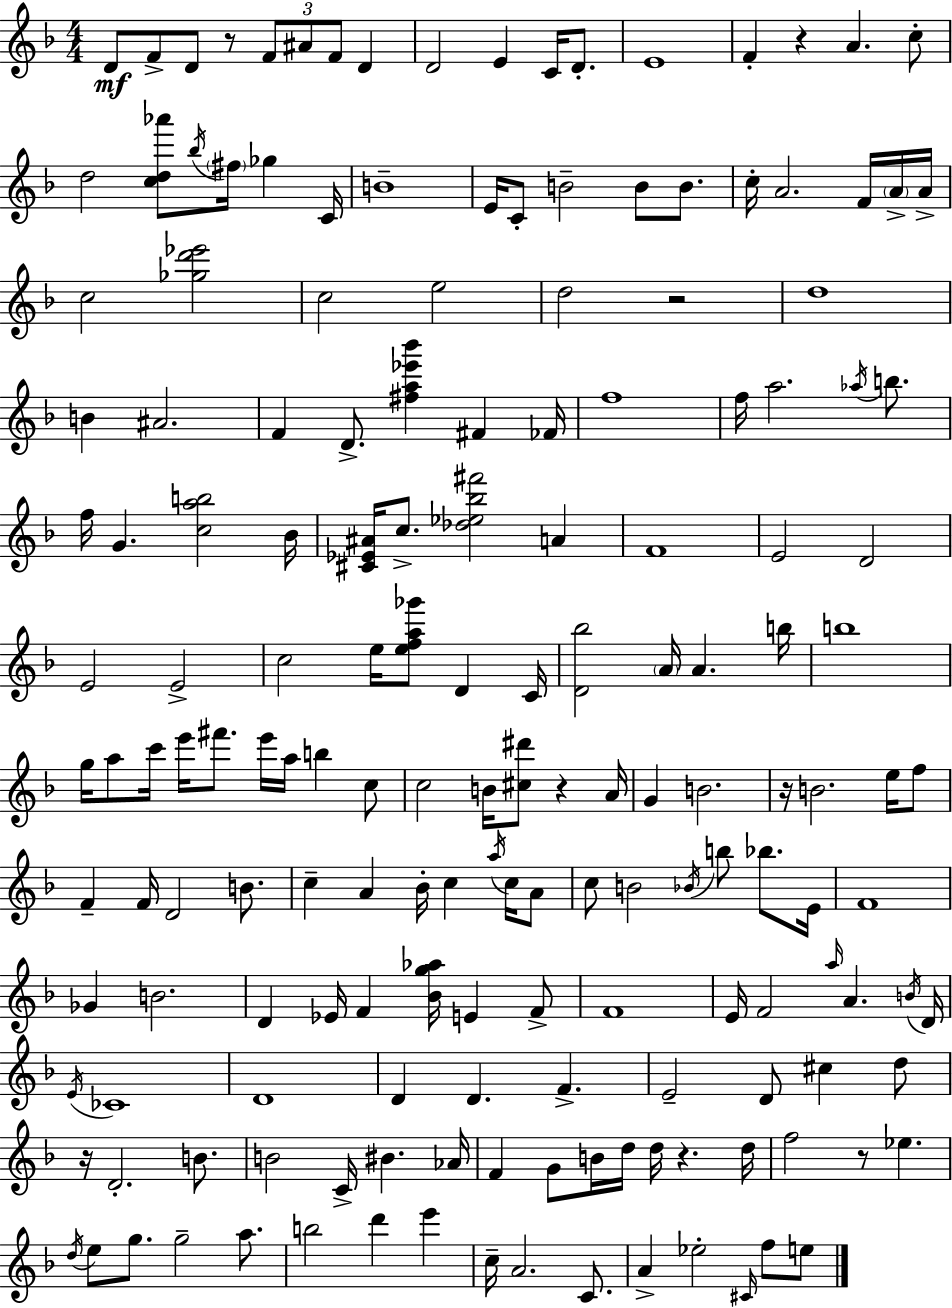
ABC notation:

X:1
T:
M:4/4
L:1/8
K:Dm
!mf!D !accent!F D z (3F ^A F D2 | D4 E2 C/2 .D3/2 | E8 | .F2 z2 A3 .c |
d4 [cd_a'] {/b/2} ^f/2 _g2 C/2 | !tenuto!=B8 | E/2 .C !tenuto!=B4 =B =B3/2 | .c/2 A6 F/2 !accent!A/2 !accent!A/2 |
c4 [_gd'_e']4 | c4 e4 | d4 z4 | d8 |
=B2 ^A6 | F2 !accent!D3/2 [^fa_e'b']2 ^F2 _F/2 | f8 | f/2 a6 {/_a/2} =b3/2 |
f/2 G3 [ca=b]4 _B/2 | [^C_E^A]/2 !accent!=c3/2 [_d_eb^f']4 =A2 | F8 | E4 D4 |
E4 !accent!E4 | c4 e/2 [efa_g'] D2 C/2 | [Db]4 A/2 A3 =b/2 | =b8 |
g/2 a c'/2 e'/2 ^f'3/2 e'/2 a/2 =b2 c | c4 =B/2 [^c^d'] z2 A/2 | G2 =B6 | z/2 =B6 e/2 f |
!tenuto!F2 F/2 D4 =B3/2 | !tenuto!c2 A2 .B/2 c2 {/a/2} c/2 A | c =B4 {/_B/2} =b _b3/2 E/2 | F8 |
_G2 =B6 | D2 _E/2 F2 [Bg_a]/2 =E2 !accent!F | F8 | E/2 F4 {a/2} A3 {/=B/2} D/2 |
{/E/2} _C8 | D8 | D2 D3 !accent!F3 | !tenuto!E4 D ^c2 d |
z/2 .D6 =B3/2 | =B4 !accent!C/2 ^B3 _A/2 | F2 G =B/2 d/2 d/2 z3 d/2 | f4 z _e3 |
{/d/2} e g3/2 !tenuto!g4 a3/2 | =b4 d'2 e'2 | !tenuto!c/2 A6 C3/2 | !accent!A2 ._e4 {^C/2} f =e |]